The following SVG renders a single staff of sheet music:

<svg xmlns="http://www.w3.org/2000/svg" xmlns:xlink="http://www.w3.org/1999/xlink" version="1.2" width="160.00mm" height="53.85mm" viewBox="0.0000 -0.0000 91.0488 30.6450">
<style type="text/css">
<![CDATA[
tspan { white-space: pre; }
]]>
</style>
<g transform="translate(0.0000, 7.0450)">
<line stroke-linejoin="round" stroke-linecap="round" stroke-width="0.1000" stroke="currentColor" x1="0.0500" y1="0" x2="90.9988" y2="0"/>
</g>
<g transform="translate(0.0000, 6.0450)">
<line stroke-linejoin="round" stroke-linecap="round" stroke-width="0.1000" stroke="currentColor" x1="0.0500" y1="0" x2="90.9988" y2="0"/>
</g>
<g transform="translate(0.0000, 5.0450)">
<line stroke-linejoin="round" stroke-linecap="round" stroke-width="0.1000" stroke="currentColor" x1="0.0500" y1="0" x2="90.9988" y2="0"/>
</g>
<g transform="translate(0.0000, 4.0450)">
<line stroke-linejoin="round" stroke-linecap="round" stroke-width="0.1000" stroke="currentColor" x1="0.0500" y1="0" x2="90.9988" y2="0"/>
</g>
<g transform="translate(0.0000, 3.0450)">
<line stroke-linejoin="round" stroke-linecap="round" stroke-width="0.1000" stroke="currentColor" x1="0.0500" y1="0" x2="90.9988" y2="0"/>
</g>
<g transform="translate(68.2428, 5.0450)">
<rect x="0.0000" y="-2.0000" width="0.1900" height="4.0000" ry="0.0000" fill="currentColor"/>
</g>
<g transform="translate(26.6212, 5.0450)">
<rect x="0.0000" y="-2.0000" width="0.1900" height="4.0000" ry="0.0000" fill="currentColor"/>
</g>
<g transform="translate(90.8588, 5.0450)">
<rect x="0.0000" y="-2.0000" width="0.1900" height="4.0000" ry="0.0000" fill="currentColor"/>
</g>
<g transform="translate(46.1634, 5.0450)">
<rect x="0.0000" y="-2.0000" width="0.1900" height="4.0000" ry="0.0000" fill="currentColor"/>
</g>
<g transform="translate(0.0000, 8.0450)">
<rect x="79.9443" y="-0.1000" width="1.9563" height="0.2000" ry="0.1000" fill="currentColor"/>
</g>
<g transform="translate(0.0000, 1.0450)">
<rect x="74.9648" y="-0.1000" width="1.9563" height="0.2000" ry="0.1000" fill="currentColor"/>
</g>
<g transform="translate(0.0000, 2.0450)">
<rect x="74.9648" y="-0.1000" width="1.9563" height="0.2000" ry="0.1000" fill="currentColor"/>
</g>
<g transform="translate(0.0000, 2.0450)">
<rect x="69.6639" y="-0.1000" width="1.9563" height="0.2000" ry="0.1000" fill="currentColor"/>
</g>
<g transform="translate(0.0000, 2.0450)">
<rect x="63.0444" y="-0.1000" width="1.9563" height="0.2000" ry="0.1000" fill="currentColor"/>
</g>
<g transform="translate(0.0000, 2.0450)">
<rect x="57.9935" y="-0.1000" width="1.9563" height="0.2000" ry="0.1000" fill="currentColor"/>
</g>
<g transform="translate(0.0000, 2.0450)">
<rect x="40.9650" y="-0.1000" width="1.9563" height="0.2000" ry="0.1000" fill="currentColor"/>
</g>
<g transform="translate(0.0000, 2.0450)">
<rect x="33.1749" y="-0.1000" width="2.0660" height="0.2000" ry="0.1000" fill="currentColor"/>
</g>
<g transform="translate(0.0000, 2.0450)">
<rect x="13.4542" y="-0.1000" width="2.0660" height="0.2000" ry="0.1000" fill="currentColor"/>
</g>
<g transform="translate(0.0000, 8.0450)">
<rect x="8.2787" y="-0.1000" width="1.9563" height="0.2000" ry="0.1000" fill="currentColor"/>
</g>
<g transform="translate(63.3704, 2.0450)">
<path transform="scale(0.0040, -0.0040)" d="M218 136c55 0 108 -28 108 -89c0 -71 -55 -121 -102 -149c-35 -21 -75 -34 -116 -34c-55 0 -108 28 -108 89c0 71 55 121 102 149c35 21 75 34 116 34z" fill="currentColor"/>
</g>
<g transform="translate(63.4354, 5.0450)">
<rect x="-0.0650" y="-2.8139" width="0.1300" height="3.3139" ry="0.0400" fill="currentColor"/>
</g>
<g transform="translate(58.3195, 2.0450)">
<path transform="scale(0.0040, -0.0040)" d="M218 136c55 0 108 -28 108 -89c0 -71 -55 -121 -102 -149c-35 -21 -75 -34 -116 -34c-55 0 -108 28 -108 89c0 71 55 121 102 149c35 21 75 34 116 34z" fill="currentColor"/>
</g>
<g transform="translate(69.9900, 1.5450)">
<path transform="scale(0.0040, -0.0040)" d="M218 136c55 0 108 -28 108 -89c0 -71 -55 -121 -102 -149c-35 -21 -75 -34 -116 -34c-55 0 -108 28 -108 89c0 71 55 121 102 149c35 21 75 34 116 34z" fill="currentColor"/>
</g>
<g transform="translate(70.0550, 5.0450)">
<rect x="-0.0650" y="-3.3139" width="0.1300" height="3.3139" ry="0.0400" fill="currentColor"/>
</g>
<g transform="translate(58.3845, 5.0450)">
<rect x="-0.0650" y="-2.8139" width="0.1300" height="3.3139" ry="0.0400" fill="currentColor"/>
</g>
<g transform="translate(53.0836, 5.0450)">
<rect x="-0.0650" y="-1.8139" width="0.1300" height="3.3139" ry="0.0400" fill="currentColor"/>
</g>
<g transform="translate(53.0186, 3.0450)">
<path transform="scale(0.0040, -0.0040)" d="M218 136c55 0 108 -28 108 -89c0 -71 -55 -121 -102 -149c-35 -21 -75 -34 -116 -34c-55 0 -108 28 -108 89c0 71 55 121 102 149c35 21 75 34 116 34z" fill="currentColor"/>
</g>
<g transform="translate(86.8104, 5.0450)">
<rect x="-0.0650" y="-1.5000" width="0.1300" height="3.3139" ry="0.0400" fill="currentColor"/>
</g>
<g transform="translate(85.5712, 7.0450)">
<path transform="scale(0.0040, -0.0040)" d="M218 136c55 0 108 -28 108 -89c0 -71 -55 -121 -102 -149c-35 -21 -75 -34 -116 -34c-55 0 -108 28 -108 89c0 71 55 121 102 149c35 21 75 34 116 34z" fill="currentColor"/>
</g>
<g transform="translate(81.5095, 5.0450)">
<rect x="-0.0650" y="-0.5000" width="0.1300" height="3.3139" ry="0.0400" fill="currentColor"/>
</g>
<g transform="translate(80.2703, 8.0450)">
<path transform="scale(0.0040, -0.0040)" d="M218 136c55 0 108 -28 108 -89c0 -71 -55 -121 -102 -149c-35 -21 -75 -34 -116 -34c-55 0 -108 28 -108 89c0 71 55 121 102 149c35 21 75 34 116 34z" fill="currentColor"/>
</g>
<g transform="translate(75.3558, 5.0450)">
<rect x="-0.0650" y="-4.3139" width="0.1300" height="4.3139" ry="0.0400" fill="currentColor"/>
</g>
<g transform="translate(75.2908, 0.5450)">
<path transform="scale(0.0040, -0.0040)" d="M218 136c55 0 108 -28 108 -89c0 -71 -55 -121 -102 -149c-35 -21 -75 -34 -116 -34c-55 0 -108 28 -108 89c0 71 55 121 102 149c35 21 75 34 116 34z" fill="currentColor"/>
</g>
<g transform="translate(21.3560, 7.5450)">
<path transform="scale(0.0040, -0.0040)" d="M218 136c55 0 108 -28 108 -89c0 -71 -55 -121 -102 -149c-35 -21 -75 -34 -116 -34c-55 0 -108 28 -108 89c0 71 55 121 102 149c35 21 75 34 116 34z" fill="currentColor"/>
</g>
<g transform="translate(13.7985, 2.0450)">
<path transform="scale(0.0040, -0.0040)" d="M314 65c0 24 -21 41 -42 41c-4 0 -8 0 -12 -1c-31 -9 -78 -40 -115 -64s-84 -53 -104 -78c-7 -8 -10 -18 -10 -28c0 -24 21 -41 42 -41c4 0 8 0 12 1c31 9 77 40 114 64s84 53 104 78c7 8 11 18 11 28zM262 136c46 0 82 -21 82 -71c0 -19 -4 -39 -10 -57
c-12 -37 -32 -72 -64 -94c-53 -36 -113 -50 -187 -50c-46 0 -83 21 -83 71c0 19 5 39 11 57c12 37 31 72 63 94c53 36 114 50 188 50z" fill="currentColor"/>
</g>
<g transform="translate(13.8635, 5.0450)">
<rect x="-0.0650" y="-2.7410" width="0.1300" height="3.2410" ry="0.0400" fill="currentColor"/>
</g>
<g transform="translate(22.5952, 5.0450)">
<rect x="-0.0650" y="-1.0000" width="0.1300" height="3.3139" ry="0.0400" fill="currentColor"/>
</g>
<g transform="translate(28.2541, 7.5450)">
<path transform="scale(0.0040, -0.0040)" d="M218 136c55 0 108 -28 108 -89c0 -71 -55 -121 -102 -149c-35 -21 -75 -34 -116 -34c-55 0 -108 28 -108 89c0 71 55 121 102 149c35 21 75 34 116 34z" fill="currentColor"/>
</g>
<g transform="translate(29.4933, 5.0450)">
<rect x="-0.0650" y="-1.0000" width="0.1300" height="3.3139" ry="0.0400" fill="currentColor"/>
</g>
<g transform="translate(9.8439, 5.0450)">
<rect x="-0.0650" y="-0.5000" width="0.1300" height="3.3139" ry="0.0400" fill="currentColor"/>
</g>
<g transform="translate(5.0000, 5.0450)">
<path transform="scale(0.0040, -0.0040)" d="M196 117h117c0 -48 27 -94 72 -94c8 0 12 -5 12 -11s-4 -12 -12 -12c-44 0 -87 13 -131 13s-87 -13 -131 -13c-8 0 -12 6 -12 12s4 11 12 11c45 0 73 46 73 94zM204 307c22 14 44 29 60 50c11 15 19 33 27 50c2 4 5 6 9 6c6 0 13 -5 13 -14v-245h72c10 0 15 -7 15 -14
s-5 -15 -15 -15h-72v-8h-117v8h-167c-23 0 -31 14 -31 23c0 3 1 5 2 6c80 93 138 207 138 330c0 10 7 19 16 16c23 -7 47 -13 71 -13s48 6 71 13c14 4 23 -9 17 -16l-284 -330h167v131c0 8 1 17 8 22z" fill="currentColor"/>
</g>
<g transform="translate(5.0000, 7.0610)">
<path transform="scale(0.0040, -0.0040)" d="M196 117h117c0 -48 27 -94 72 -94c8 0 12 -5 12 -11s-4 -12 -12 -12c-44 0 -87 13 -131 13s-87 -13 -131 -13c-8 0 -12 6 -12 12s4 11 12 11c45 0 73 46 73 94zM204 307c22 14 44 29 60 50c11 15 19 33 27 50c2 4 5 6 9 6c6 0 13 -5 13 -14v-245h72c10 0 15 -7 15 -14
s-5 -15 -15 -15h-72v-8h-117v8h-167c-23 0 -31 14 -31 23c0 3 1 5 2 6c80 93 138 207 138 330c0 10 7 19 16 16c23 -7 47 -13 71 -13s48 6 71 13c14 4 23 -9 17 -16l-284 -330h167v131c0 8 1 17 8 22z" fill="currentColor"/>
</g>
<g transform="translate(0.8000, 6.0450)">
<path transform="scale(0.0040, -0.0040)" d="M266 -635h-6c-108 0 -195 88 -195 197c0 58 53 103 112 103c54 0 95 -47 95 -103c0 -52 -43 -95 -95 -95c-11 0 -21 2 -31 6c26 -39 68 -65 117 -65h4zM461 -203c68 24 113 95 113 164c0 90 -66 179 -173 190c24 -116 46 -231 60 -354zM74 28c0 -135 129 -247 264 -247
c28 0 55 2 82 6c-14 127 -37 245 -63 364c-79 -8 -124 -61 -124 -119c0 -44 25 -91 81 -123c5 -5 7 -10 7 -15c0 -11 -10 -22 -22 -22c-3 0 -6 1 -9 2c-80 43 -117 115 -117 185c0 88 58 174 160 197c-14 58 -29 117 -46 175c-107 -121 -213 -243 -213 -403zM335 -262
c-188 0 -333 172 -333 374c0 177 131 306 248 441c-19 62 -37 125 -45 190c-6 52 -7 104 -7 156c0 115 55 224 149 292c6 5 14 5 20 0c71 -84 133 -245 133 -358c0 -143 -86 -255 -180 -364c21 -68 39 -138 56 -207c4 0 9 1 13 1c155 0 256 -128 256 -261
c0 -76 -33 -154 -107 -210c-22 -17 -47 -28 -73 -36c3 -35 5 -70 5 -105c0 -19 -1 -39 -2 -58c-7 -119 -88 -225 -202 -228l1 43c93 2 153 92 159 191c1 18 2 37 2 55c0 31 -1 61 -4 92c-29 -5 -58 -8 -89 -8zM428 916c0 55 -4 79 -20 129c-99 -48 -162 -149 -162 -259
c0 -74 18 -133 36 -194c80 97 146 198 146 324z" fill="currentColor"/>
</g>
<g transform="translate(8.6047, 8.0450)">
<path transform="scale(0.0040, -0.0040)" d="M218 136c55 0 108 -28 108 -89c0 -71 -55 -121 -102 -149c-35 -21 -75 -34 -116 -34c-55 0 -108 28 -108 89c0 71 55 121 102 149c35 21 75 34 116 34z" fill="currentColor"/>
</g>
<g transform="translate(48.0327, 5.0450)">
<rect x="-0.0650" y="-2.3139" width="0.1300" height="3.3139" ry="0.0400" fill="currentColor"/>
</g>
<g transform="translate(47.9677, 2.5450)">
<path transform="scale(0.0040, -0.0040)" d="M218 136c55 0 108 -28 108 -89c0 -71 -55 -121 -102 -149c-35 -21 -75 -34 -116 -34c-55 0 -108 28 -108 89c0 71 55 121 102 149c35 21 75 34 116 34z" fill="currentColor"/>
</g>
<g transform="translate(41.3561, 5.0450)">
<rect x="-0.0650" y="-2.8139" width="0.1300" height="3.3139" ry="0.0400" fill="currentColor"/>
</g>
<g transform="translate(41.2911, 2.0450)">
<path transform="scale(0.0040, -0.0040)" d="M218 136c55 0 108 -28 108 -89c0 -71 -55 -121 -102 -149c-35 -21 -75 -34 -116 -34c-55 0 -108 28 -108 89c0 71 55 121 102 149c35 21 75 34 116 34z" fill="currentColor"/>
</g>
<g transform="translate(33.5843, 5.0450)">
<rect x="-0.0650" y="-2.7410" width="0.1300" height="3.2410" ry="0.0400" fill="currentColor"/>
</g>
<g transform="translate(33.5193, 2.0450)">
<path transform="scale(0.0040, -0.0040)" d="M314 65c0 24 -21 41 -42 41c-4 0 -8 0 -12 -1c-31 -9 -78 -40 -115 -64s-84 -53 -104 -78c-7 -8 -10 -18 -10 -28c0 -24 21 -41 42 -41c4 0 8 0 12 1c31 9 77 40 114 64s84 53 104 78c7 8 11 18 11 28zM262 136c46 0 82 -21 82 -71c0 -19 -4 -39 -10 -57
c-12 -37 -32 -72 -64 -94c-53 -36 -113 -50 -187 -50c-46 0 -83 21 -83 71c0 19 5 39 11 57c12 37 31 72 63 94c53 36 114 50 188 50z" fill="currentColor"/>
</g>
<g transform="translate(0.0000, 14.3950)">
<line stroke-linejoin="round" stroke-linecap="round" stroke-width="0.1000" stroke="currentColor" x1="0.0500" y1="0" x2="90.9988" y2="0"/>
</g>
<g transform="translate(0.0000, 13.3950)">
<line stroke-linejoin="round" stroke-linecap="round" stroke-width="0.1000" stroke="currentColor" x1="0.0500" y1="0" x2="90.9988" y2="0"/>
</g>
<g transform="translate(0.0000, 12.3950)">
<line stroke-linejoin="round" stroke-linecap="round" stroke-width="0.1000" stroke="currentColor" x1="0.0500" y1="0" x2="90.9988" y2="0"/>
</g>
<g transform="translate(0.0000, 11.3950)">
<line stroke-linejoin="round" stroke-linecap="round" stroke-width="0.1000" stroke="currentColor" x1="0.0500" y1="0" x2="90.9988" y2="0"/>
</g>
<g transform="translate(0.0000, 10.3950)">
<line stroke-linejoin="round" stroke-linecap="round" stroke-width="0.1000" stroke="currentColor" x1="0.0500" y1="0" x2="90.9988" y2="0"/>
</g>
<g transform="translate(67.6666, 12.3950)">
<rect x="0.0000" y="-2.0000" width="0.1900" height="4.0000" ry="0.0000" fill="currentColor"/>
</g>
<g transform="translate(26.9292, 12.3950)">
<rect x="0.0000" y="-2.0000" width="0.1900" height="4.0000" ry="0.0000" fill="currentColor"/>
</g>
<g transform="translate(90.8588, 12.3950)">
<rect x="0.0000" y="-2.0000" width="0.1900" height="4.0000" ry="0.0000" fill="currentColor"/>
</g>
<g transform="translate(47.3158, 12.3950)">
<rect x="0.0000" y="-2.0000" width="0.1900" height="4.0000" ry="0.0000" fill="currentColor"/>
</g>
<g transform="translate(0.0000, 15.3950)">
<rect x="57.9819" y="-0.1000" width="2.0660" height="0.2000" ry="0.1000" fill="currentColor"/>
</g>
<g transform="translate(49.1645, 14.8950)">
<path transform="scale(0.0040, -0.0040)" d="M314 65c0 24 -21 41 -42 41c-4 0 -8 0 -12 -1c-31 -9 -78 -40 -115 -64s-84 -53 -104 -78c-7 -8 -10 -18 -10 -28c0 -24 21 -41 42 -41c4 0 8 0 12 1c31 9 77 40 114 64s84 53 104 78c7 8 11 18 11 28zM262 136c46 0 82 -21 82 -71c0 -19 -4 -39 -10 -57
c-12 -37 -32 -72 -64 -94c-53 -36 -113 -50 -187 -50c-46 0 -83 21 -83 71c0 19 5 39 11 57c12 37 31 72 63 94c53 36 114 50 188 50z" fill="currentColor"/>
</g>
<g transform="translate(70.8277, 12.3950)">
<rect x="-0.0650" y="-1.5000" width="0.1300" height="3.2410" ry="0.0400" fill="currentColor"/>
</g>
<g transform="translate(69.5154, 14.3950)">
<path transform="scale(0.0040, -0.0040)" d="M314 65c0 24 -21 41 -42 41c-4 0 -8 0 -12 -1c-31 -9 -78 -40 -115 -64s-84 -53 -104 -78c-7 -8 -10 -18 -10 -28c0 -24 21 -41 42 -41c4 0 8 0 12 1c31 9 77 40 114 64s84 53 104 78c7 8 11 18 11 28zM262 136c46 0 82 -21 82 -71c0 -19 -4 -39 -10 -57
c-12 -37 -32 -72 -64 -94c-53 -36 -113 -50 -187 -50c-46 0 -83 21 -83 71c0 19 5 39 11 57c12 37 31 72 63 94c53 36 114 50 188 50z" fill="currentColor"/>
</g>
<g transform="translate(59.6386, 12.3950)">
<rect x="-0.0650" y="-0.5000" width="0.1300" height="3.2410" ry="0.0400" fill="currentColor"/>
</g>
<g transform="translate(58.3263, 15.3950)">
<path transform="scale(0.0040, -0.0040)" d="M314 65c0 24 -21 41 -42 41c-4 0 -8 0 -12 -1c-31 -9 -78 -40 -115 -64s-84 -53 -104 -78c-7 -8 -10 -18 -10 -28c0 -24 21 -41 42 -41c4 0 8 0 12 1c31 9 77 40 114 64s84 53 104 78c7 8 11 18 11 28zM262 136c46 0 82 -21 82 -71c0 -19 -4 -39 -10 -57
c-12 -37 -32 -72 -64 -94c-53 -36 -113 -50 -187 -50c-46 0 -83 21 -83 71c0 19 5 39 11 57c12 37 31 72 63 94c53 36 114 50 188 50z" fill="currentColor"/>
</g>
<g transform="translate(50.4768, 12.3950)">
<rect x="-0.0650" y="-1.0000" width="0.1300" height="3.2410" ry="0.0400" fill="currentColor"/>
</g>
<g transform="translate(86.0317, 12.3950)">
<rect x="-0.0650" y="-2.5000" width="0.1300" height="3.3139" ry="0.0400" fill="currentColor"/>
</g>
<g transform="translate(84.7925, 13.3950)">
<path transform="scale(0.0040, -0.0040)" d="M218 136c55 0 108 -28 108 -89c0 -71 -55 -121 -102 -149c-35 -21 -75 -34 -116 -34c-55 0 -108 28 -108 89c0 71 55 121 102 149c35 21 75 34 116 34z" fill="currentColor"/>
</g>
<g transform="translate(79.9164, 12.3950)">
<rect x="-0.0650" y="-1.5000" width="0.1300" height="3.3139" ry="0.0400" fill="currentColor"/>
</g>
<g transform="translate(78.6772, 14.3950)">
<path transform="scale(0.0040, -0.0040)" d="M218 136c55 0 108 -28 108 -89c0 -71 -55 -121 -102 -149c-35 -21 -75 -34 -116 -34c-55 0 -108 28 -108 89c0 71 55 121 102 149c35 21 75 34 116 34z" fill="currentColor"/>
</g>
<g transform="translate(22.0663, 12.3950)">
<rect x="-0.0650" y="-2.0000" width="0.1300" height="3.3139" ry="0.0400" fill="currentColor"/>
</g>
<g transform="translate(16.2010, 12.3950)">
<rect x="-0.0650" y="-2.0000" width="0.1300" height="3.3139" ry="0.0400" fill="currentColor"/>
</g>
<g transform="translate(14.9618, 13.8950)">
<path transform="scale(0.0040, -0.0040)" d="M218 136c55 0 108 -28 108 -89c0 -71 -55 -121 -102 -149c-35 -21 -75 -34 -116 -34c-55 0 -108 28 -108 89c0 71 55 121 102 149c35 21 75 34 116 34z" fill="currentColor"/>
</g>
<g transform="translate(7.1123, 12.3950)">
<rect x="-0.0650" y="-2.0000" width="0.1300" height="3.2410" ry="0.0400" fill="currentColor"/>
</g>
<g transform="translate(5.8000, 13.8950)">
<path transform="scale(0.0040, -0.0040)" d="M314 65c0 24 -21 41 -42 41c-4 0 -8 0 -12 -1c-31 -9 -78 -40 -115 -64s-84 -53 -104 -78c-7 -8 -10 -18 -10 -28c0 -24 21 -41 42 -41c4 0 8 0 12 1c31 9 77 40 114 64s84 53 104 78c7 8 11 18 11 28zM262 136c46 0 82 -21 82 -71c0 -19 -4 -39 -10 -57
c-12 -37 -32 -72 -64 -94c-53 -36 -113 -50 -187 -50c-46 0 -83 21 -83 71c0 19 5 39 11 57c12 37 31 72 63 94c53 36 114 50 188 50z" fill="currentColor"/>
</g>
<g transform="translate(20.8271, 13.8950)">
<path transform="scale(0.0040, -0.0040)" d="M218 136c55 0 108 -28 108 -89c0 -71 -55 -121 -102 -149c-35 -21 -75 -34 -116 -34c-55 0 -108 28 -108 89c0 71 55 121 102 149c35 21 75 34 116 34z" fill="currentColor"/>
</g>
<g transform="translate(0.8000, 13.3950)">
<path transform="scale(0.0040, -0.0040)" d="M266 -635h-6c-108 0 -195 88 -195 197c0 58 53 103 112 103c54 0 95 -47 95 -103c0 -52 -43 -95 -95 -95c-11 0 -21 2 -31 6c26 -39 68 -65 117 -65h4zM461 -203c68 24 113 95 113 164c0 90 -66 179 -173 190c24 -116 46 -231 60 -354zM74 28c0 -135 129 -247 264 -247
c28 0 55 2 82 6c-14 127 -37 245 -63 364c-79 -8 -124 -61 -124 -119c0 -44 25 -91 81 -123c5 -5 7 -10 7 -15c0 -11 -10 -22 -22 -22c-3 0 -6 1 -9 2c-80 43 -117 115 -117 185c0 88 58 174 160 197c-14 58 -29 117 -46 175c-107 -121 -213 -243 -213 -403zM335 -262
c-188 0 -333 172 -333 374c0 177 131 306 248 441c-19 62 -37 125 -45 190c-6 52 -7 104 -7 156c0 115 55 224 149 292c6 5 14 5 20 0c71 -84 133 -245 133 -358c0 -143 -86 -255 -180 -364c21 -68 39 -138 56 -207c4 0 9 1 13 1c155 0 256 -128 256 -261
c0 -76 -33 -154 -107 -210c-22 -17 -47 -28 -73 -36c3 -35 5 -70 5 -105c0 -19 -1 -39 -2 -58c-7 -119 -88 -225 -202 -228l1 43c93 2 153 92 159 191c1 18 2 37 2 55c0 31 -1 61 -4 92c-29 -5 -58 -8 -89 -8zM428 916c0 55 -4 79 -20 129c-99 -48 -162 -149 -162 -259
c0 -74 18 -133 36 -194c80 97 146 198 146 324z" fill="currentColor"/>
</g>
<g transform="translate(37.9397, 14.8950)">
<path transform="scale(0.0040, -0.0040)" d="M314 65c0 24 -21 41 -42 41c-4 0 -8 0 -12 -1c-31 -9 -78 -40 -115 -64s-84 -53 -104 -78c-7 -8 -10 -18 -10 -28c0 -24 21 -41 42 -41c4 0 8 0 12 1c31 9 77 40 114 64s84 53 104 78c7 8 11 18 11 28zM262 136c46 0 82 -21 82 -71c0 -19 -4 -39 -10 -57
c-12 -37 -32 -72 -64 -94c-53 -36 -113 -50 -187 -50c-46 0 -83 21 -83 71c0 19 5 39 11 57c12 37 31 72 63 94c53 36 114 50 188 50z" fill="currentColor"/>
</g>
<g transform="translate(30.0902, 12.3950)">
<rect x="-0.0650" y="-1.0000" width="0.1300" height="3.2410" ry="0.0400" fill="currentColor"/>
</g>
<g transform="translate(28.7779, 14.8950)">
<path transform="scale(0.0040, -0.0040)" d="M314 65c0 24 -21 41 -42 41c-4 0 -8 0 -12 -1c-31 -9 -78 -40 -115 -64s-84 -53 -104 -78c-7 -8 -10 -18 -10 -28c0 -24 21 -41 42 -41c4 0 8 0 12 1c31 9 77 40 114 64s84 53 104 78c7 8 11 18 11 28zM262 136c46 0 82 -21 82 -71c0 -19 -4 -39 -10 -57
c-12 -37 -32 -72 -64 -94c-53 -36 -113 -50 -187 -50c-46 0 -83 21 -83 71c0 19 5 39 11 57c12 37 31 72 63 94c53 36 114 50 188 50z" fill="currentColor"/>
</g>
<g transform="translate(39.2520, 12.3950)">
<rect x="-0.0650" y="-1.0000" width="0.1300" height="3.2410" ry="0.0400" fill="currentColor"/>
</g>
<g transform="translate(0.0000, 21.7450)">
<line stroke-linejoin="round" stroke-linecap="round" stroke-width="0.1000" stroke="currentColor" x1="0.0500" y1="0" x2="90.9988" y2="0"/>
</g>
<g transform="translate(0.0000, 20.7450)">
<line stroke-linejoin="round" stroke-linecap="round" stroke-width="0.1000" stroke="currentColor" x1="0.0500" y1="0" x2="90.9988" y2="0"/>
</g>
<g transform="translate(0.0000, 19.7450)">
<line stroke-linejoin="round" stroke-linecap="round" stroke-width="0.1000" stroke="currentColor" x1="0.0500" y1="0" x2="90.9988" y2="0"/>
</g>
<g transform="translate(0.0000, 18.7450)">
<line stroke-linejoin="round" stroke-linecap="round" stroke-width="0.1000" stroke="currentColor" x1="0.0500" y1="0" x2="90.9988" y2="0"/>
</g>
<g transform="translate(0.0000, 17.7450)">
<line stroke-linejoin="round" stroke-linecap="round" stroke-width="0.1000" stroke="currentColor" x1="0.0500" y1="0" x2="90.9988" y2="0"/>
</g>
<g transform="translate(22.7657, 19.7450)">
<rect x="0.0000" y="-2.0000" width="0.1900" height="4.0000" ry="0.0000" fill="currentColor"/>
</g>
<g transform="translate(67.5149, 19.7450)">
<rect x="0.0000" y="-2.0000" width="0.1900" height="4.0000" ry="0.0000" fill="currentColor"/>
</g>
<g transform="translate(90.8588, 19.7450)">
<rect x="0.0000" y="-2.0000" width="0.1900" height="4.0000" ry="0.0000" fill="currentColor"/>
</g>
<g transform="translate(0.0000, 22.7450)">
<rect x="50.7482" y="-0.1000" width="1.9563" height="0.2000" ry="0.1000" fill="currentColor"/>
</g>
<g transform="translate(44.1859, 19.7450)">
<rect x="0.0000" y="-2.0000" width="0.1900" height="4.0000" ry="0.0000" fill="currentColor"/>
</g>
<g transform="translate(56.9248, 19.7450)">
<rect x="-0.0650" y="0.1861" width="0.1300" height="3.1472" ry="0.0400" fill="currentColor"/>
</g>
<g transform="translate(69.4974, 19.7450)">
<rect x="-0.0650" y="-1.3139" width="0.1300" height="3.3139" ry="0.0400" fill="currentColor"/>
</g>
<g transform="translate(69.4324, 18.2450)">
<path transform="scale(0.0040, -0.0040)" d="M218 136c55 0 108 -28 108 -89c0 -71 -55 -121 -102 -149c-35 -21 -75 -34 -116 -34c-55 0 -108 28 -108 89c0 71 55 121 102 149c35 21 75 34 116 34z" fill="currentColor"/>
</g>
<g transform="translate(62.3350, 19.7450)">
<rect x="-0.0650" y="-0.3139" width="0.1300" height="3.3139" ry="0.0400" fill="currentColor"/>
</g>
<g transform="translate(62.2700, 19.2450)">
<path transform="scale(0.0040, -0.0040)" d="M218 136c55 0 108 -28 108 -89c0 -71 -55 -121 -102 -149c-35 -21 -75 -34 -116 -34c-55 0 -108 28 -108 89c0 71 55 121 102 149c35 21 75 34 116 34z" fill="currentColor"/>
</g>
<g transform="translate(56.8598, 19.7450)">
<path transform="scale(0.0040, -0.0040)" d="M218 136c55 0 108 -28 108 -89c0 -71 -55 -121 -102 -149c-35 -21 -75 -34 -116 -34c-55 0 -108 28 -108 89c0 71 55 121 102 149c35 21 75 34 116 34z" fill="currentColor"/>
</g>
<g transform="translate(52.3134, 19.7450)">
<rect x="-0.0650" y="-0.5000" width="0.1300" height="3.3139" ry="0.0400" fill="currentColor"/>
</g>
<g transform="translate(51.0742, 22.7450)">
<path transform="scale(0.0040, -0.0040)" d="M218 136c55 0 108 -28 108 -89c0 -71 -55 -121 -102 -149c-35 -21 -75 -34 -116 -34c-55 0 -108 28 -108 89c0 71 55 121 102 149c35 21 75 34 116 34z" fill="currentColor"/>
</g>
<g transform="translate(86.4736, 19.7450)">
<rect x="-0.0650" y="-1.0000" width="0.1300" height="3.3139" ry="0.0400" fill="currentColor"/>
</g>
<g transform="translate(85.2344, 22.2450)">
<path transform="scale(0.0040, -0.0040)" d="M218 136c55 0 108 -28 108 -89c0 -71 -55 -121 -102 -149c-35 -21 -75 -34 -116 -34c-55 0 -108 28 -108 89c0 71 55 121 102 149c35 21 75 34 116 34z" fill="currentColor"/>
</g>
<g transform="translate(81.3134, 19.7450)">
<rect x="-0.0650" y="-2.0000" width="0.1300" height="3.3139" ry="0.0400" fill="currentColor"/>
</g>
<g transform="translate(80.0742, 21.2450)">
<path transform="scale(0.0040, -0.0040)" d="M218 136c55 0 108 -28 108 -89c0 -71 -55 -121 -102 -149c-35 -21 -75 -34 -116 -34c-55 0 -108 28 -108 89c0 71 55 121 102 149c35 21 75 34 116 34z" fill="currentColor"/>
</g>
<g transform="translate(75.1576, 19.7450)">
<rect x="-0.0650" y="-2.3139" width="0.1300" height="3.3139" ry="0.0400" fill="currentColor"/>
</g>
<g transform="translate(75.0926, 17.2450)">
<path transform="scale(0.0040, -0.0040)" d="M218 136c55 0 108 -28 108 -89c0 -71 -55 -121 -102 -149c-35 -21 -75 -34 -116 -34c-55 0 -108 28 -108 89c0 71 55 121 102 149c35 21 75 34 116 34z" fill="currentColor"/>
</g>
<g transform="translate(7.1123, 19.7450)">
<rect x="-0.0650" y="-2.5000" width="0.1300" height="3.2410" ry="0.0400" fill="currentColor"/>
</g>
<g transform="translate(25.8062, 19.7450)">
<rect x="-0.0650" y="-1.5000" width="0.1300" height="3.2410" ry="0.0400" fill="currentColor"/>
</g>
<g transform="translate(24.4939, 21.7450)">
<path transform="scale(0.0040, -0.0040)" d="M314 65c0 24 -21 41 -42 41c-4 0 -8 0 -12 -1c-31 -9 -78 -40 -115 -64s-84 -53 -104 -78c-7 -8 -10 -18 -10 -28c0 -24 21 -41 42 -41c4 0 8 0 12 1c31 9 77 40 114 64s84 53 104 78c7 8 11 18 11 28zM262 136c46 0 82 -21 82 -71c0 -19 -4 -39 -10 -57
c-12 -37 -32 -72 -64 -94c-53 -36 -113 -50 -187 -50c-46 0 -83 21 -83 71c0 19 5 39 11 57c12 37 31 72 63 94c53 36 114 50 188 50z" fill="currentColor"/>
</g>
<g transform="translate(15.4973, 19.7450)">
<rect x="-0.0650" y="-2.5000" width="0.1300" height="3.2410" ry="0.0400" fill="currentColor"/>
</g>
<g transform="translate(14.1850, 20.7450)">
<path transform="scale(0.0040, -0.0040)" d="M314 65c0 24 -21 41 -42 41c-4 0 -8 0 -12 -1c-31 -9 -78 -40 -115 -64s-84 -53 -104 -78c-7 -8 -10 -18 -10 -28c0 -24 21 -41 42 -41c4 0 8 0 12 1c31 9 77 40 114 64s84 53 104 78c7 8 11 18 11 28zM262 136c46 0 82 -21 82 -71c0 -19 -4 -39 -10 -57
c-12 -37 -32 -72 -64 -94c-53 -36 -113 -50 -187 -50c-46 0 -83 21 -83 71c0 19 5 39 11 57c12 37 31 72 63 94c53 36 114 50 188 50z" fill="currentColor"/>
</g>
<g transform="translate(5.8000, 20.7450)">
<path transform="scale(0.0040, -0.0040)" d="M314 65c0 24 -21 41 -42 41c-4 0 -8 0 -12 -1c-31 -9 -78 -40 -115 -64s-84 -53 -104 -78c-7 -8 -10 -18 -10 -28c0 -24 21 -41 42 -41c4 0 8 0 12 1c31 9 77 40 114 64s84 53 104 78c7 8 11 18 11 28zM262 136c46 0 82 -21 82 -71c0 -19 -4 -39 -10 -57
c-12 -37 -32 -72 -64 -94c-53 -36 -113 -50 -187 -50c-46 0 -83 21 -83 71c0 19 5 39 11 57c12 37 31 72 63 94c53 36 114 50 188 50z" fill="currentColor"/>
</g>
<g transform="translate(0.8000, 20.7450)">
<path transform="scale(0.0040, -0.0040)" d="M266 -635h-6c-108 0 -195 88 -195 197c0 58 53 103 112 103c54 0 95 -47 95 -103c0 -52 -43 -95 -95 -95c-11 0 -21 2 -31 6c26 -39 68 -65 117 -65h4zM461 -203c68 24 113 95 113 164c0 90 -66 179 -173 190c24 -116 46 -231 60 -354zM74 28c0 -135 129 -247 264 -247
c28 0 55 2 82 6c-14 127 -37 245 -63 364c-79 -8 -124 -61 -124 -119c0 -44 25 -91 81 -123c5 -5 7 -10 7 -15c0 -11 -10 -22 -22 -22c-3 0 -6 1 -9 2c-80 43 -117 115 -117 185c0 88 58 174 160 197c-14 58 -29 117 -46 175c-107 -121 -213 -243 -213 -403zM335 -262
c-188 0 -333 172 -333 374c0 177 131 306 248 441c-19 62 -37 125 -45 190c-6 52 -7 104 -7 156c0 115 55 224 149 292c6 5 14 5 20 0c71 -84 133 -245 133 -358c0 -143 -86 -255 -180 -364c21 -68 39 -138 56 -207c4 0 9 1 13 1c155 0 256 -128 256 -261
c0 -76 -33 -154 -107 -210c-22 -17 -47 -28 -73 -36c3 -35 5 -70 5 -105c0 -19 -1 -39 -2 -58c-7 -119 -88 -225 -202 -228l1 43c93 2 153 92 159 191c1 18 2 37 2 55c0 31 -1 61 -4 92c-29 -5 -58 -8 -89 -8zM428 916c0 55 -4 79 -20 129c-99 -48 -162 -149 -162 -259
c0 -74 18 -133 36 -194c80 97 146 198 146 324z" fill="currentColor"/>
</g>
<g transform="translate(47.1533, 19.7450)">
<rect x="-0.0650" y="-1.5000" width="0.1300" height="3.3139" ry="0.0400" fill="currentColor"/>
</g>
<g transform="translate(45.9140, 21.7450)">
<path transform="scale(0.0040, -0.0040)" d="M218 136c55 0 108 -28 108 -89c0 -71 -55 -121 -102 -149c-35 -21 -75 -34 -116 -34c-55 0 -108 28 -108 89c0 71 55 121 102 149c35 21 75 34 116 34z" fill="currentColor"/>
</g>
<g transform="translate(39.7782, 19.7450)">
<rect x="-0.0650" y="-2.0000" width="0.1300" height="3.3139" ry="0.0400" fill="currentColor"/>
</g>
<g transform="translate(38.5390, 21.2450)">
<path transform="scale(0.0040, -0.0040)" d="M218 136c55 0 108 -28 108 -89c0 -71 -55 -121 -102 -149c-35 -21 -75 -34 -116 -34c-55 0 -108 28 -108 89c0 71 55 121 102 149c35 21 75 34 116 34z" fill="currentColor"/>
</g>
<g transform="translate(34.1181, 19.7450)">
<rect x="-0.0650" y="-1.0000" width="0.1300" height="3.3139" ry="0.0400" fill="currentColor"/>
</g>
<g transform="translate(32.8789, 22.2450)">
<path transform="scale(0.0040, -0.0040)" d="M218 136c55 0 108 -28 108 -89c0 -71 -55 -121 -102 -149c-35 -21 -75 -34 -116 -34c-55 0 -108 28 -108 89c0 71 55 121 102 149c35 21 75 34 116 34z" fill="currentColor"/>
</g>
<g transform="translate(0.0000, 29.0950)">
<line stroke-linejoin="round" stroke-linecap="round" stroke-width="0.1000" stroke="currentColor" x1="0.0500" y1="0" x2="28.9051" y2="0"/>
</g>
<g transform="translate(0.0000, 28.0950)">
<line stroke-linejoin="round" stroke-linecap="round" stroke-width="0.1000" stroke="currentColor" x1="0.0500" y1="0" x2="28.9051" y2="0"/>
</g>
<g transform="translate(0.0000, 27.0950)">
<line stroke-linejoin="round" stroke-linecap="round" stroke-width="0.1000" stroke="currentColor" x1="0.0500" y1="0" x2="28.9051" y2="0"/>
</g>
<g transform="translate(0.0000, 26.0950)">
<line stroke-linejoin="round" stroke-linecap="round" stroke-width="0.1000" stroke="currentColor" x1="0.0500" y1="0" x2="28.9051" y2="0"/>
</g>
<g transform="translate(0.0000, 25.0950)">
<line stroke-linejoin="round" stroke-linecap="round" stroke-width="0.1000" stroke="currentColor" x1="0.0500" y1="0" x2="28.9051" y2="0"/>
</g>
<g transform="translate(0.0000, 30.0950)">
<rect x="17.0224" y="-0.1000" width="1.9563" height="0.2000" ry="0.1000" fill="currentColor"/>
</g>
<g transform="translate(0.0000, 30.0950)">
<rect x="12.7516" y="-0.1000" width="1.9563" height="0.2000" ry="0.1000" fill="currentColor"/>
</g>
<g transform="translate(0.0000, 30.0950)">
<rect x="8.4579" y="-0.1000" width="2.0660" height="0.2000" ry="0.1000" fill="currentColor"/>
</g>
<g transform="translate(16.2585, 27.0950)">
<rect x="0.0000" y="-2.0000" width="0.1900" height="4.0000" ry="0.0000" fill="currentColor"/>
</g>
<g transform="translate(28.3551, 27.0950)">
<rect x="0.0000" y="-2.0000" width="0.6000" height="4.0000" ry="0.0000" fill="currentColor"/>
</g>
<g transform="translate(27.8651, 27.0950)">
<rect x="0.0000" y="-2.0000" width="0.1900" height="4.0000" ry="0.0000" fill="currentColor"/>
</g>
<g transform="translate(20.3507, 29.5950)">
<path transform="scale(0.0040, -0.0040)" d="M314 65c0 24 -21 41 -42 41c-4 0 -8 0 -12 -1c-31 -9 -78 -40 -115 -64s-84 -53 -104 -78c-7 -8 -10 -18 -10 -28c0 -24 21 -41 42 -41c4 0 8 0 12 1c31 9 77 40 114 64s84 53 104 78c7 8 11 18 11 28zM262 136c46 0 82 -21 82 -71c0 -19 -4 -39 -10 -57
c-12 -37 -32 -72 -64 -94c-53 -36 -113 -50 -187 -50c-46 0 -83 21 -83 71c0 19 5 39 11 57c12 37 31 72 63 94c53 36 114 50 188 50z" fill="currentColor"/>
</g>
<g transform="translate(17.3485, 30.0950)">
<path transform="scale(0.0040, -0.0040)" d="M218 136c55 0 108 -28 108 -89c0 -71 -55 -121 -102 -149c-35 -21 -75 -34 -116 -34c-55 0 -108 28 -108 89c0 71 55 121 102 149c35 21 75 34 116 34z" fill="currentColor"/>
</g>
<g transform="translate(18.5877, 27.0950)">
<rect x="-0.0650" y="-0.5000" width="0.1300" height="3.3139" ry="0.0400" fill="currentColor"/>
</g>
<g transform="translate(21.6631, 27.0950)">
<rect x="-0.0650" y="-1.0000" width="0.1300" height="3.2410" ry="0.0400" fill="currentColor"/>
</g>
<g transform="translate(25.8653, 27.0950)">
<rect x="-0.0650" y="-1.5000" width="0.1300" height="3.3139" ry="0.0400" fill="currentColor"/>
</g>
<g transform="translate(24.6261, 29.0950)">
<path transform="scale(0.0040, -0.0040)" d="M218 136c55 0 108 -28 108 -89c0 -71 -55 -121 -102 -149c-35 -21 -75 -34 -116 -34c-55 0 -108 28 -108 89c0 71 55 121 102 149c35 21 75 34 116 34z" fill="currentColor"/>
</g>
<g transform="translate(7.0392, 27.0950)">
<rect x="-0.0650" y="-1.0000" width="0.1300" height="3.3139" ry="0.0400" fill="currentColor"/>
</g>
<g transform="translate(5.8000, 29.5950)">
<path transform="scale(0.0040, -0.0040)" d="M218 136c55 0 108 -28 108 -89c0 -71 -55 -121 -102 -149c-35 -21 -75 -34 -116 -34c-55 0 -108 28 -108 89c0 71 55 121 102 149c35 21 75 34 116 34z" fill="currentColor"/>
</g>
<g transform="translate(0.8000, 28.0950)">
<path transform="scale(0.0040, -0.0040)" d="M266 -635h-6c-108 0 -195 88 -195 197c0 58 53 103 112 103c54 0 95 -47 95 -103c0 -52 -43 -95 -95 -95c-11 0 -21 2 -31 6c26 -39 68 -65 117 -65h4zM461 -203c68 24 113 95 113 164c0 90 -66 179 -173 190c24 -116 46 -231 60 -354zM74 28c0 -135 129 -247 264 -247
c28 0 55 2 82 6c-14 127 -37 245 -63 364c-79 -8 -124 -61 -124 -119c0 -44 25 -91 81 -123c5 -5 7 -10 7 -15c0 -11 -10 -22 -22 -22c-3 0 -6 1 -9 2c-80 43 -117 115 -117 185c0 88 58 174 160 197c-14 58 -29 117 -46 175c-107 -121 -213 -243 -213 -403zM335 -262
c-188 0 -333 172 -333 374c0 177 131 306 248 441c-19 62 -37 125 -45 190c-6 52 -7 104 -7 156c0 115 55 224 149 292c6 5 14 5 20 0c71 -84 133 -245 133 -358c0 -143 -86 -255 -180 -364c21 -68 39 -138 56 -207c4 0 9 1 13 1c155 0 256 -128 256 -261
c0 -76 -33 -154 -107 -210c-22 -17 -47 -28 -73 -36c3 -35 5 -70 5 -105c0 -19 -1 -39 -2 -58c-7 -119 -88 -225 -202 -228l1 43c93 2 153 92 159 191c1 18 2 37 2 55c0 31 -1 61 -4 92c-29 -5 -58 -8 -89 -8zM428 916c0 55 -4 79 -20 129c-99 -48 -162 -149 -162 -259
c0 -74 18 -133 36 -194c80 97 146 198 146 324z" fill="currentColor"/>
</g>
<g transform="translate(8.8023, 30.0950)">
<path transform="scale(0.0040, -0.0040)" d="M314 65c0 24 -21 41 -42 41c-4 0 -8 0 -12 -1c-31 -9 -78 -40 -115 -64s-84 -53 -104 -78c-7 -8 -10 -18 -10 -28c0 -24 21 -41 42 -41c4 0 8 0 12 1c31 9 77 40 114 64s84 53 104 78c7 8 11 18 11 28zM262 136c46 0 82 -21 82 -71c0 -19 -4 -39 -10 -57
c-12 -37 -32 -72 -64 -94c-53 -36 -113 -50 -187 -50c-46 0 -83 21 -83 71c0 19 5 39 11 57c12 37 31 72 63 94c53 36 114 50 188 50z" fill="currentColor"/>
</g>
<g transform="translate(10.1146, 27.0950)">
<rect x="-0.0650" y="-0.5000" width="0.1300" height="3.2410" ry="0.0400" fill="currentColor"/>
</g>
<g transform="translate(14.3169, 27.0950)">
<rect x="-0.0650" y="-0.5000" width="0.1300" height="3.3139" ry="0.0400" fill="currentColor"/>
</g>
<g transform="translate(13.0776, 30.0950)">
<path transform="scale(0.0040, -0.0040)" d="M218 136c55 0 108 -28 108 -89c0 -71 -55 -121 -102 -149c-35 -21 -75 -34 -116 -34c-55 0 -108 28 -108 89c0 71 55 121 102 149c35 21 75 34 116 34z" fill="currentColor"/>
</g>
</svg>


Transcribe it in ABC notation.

X:1
T:
M:4/4
L:1/8
K:C
C2 a4 D2 | D2 a4 a2 | g2 f2 a2 a2 | b2 d'2 C2 E2 |
F4 F2 F2 | D4 D4 | D4 C4 | E4 E2 G2 |
G4 G4 | E4 D2 F2 | E2 C2 B2 c2 | e2 g2 F2 D2 |
D2 C4 C2 | C2 D4 E2 |]